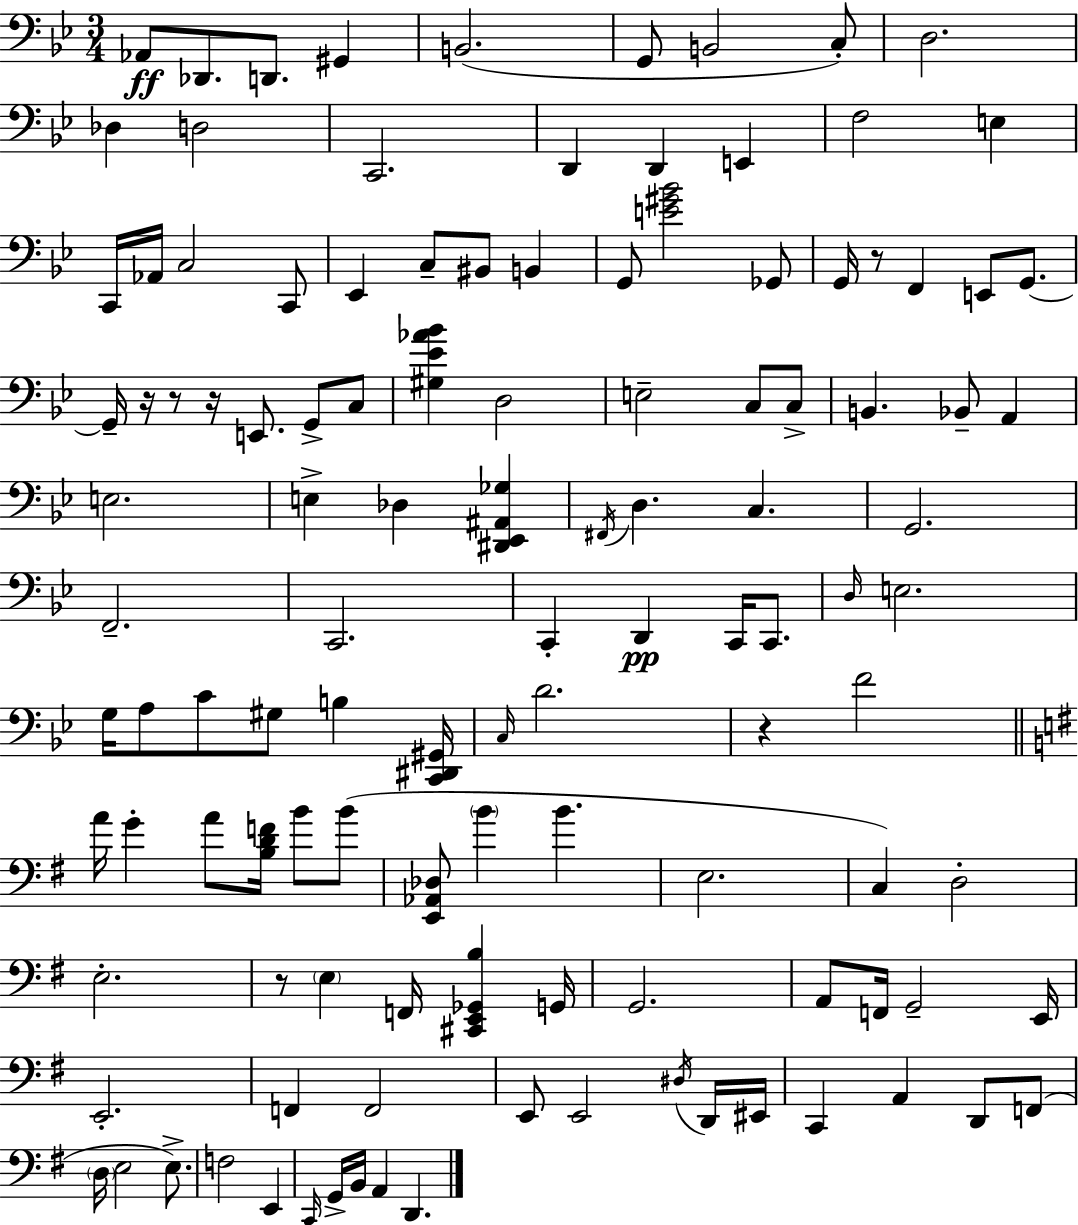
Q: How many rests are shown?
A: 6